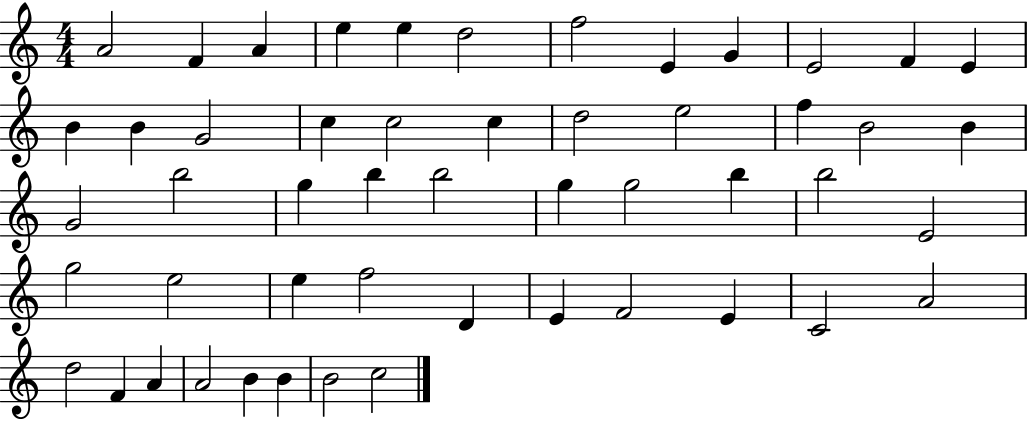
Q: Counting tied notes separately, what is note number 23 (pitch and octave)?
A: B4